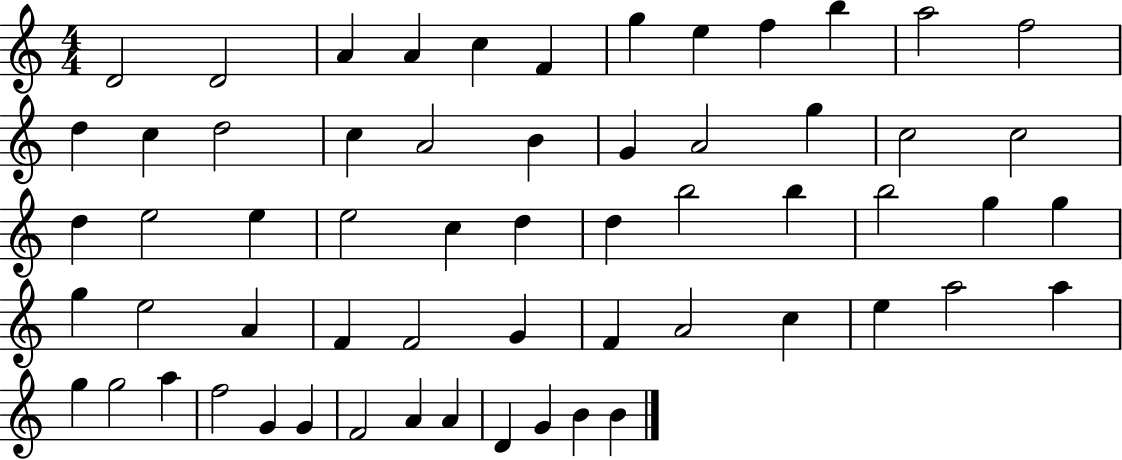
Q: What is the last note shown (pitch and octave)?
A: B4